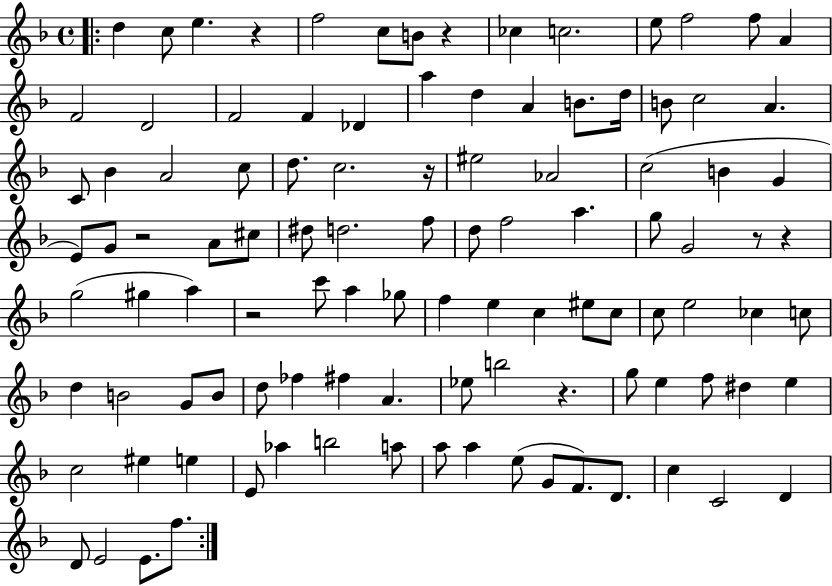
{
  \clef treble
  \time 4/4
  \defaultTimeSignature
  \key f \major
  \repeat volta 2 { \bar ".|:" d''4 c''8 e''4. r4 | f''2 c''8 b'8 r4 | ces''4 c''2. | e''8 f''2 f''8 a'4 | \break f'2 d'2 | f'2 f'4 des'4 | a''4 d''4 a'4 b'8. d''16 | b'8 c''2 a'4. | \break c'8 bes'4 a'2 c''8 | d''8. c''2. r16 | eis''2 aes'2 | c''2( b'4 g'4 | \break e'8) g'8 r2 a'8 cis''8 | dis''8 d''2. f''8 | d''8 f''2 a''4. | g''8 g'2 r8 r4 | \break g''2( gis''4 a''4) | r2 c'''8 a''4 ges''8 | f''4 e''4 c''4 eis''8 c''8 | c''8 e''2 ces''4 c''8 | \break d''4 b'2 g'8 b'8 | d''8 fes''4 fis''4 a'4. | ees''8 b''2 r4. | g''8 e''4 f''8 dis''4 e''4 | \break c''2 eis''4 e''4 | e'8 aes''4 b''2 a''8 | a''8 a''4 e''8( g'8 f'8.) d'8. | c''4 c'2 d'4 | \break d'8 e'2 e'8. f''8. | }
}